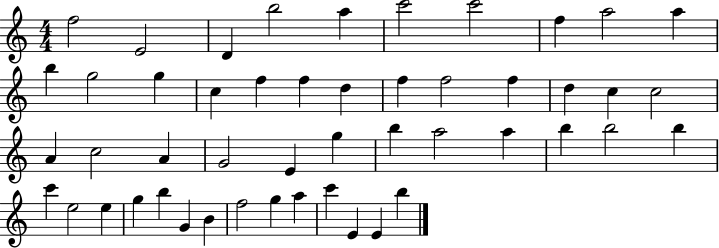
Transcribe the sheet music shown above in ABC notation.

X:1
T:
M:4/4
L:1/8
K:C
f4 E4 | D2 b4 a2 | c'4 c'4 | f2 a4 a2 |
b2 g4 g2 | c2 f2 f2 d2 | f2 f4 f2 | d2 c2 c4 |
A2 c4 A2 | G4 E2 g2 | b2 a4 a2 | b2 b4 b2 |
c'2 e4 e2 | g2 b2 G2 B2 | f4 g2 a2 | c'2 E2 E2 b2 |]